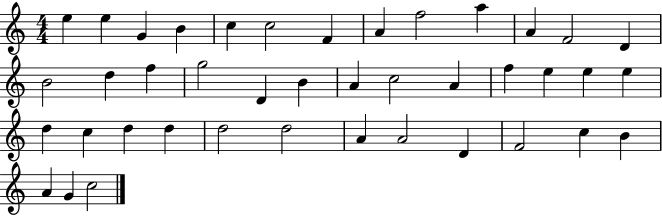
X:1
T:
M:4/4
L:1/8
K:C
e2 e2 G2 B2 | c2 c4 F2 | A2 f4 a2 | A2 F4 D2 |
B4 d2 f2 | g4 D2 B2 | A2 c4 A2 | f2 e2 e2 e2 |
d2 c2 d2 d2 | d4 d4 | A2 A4 D2 | F4 c2 B2 |
A2 G2 c4 |]